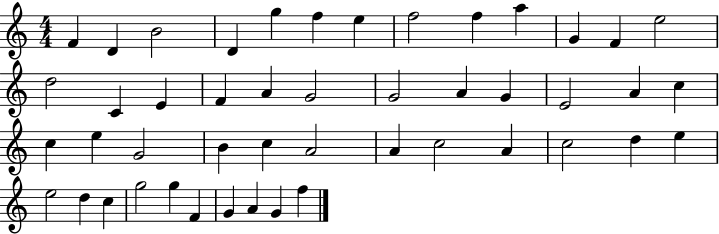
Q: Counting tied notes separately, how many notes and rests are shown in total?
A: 47